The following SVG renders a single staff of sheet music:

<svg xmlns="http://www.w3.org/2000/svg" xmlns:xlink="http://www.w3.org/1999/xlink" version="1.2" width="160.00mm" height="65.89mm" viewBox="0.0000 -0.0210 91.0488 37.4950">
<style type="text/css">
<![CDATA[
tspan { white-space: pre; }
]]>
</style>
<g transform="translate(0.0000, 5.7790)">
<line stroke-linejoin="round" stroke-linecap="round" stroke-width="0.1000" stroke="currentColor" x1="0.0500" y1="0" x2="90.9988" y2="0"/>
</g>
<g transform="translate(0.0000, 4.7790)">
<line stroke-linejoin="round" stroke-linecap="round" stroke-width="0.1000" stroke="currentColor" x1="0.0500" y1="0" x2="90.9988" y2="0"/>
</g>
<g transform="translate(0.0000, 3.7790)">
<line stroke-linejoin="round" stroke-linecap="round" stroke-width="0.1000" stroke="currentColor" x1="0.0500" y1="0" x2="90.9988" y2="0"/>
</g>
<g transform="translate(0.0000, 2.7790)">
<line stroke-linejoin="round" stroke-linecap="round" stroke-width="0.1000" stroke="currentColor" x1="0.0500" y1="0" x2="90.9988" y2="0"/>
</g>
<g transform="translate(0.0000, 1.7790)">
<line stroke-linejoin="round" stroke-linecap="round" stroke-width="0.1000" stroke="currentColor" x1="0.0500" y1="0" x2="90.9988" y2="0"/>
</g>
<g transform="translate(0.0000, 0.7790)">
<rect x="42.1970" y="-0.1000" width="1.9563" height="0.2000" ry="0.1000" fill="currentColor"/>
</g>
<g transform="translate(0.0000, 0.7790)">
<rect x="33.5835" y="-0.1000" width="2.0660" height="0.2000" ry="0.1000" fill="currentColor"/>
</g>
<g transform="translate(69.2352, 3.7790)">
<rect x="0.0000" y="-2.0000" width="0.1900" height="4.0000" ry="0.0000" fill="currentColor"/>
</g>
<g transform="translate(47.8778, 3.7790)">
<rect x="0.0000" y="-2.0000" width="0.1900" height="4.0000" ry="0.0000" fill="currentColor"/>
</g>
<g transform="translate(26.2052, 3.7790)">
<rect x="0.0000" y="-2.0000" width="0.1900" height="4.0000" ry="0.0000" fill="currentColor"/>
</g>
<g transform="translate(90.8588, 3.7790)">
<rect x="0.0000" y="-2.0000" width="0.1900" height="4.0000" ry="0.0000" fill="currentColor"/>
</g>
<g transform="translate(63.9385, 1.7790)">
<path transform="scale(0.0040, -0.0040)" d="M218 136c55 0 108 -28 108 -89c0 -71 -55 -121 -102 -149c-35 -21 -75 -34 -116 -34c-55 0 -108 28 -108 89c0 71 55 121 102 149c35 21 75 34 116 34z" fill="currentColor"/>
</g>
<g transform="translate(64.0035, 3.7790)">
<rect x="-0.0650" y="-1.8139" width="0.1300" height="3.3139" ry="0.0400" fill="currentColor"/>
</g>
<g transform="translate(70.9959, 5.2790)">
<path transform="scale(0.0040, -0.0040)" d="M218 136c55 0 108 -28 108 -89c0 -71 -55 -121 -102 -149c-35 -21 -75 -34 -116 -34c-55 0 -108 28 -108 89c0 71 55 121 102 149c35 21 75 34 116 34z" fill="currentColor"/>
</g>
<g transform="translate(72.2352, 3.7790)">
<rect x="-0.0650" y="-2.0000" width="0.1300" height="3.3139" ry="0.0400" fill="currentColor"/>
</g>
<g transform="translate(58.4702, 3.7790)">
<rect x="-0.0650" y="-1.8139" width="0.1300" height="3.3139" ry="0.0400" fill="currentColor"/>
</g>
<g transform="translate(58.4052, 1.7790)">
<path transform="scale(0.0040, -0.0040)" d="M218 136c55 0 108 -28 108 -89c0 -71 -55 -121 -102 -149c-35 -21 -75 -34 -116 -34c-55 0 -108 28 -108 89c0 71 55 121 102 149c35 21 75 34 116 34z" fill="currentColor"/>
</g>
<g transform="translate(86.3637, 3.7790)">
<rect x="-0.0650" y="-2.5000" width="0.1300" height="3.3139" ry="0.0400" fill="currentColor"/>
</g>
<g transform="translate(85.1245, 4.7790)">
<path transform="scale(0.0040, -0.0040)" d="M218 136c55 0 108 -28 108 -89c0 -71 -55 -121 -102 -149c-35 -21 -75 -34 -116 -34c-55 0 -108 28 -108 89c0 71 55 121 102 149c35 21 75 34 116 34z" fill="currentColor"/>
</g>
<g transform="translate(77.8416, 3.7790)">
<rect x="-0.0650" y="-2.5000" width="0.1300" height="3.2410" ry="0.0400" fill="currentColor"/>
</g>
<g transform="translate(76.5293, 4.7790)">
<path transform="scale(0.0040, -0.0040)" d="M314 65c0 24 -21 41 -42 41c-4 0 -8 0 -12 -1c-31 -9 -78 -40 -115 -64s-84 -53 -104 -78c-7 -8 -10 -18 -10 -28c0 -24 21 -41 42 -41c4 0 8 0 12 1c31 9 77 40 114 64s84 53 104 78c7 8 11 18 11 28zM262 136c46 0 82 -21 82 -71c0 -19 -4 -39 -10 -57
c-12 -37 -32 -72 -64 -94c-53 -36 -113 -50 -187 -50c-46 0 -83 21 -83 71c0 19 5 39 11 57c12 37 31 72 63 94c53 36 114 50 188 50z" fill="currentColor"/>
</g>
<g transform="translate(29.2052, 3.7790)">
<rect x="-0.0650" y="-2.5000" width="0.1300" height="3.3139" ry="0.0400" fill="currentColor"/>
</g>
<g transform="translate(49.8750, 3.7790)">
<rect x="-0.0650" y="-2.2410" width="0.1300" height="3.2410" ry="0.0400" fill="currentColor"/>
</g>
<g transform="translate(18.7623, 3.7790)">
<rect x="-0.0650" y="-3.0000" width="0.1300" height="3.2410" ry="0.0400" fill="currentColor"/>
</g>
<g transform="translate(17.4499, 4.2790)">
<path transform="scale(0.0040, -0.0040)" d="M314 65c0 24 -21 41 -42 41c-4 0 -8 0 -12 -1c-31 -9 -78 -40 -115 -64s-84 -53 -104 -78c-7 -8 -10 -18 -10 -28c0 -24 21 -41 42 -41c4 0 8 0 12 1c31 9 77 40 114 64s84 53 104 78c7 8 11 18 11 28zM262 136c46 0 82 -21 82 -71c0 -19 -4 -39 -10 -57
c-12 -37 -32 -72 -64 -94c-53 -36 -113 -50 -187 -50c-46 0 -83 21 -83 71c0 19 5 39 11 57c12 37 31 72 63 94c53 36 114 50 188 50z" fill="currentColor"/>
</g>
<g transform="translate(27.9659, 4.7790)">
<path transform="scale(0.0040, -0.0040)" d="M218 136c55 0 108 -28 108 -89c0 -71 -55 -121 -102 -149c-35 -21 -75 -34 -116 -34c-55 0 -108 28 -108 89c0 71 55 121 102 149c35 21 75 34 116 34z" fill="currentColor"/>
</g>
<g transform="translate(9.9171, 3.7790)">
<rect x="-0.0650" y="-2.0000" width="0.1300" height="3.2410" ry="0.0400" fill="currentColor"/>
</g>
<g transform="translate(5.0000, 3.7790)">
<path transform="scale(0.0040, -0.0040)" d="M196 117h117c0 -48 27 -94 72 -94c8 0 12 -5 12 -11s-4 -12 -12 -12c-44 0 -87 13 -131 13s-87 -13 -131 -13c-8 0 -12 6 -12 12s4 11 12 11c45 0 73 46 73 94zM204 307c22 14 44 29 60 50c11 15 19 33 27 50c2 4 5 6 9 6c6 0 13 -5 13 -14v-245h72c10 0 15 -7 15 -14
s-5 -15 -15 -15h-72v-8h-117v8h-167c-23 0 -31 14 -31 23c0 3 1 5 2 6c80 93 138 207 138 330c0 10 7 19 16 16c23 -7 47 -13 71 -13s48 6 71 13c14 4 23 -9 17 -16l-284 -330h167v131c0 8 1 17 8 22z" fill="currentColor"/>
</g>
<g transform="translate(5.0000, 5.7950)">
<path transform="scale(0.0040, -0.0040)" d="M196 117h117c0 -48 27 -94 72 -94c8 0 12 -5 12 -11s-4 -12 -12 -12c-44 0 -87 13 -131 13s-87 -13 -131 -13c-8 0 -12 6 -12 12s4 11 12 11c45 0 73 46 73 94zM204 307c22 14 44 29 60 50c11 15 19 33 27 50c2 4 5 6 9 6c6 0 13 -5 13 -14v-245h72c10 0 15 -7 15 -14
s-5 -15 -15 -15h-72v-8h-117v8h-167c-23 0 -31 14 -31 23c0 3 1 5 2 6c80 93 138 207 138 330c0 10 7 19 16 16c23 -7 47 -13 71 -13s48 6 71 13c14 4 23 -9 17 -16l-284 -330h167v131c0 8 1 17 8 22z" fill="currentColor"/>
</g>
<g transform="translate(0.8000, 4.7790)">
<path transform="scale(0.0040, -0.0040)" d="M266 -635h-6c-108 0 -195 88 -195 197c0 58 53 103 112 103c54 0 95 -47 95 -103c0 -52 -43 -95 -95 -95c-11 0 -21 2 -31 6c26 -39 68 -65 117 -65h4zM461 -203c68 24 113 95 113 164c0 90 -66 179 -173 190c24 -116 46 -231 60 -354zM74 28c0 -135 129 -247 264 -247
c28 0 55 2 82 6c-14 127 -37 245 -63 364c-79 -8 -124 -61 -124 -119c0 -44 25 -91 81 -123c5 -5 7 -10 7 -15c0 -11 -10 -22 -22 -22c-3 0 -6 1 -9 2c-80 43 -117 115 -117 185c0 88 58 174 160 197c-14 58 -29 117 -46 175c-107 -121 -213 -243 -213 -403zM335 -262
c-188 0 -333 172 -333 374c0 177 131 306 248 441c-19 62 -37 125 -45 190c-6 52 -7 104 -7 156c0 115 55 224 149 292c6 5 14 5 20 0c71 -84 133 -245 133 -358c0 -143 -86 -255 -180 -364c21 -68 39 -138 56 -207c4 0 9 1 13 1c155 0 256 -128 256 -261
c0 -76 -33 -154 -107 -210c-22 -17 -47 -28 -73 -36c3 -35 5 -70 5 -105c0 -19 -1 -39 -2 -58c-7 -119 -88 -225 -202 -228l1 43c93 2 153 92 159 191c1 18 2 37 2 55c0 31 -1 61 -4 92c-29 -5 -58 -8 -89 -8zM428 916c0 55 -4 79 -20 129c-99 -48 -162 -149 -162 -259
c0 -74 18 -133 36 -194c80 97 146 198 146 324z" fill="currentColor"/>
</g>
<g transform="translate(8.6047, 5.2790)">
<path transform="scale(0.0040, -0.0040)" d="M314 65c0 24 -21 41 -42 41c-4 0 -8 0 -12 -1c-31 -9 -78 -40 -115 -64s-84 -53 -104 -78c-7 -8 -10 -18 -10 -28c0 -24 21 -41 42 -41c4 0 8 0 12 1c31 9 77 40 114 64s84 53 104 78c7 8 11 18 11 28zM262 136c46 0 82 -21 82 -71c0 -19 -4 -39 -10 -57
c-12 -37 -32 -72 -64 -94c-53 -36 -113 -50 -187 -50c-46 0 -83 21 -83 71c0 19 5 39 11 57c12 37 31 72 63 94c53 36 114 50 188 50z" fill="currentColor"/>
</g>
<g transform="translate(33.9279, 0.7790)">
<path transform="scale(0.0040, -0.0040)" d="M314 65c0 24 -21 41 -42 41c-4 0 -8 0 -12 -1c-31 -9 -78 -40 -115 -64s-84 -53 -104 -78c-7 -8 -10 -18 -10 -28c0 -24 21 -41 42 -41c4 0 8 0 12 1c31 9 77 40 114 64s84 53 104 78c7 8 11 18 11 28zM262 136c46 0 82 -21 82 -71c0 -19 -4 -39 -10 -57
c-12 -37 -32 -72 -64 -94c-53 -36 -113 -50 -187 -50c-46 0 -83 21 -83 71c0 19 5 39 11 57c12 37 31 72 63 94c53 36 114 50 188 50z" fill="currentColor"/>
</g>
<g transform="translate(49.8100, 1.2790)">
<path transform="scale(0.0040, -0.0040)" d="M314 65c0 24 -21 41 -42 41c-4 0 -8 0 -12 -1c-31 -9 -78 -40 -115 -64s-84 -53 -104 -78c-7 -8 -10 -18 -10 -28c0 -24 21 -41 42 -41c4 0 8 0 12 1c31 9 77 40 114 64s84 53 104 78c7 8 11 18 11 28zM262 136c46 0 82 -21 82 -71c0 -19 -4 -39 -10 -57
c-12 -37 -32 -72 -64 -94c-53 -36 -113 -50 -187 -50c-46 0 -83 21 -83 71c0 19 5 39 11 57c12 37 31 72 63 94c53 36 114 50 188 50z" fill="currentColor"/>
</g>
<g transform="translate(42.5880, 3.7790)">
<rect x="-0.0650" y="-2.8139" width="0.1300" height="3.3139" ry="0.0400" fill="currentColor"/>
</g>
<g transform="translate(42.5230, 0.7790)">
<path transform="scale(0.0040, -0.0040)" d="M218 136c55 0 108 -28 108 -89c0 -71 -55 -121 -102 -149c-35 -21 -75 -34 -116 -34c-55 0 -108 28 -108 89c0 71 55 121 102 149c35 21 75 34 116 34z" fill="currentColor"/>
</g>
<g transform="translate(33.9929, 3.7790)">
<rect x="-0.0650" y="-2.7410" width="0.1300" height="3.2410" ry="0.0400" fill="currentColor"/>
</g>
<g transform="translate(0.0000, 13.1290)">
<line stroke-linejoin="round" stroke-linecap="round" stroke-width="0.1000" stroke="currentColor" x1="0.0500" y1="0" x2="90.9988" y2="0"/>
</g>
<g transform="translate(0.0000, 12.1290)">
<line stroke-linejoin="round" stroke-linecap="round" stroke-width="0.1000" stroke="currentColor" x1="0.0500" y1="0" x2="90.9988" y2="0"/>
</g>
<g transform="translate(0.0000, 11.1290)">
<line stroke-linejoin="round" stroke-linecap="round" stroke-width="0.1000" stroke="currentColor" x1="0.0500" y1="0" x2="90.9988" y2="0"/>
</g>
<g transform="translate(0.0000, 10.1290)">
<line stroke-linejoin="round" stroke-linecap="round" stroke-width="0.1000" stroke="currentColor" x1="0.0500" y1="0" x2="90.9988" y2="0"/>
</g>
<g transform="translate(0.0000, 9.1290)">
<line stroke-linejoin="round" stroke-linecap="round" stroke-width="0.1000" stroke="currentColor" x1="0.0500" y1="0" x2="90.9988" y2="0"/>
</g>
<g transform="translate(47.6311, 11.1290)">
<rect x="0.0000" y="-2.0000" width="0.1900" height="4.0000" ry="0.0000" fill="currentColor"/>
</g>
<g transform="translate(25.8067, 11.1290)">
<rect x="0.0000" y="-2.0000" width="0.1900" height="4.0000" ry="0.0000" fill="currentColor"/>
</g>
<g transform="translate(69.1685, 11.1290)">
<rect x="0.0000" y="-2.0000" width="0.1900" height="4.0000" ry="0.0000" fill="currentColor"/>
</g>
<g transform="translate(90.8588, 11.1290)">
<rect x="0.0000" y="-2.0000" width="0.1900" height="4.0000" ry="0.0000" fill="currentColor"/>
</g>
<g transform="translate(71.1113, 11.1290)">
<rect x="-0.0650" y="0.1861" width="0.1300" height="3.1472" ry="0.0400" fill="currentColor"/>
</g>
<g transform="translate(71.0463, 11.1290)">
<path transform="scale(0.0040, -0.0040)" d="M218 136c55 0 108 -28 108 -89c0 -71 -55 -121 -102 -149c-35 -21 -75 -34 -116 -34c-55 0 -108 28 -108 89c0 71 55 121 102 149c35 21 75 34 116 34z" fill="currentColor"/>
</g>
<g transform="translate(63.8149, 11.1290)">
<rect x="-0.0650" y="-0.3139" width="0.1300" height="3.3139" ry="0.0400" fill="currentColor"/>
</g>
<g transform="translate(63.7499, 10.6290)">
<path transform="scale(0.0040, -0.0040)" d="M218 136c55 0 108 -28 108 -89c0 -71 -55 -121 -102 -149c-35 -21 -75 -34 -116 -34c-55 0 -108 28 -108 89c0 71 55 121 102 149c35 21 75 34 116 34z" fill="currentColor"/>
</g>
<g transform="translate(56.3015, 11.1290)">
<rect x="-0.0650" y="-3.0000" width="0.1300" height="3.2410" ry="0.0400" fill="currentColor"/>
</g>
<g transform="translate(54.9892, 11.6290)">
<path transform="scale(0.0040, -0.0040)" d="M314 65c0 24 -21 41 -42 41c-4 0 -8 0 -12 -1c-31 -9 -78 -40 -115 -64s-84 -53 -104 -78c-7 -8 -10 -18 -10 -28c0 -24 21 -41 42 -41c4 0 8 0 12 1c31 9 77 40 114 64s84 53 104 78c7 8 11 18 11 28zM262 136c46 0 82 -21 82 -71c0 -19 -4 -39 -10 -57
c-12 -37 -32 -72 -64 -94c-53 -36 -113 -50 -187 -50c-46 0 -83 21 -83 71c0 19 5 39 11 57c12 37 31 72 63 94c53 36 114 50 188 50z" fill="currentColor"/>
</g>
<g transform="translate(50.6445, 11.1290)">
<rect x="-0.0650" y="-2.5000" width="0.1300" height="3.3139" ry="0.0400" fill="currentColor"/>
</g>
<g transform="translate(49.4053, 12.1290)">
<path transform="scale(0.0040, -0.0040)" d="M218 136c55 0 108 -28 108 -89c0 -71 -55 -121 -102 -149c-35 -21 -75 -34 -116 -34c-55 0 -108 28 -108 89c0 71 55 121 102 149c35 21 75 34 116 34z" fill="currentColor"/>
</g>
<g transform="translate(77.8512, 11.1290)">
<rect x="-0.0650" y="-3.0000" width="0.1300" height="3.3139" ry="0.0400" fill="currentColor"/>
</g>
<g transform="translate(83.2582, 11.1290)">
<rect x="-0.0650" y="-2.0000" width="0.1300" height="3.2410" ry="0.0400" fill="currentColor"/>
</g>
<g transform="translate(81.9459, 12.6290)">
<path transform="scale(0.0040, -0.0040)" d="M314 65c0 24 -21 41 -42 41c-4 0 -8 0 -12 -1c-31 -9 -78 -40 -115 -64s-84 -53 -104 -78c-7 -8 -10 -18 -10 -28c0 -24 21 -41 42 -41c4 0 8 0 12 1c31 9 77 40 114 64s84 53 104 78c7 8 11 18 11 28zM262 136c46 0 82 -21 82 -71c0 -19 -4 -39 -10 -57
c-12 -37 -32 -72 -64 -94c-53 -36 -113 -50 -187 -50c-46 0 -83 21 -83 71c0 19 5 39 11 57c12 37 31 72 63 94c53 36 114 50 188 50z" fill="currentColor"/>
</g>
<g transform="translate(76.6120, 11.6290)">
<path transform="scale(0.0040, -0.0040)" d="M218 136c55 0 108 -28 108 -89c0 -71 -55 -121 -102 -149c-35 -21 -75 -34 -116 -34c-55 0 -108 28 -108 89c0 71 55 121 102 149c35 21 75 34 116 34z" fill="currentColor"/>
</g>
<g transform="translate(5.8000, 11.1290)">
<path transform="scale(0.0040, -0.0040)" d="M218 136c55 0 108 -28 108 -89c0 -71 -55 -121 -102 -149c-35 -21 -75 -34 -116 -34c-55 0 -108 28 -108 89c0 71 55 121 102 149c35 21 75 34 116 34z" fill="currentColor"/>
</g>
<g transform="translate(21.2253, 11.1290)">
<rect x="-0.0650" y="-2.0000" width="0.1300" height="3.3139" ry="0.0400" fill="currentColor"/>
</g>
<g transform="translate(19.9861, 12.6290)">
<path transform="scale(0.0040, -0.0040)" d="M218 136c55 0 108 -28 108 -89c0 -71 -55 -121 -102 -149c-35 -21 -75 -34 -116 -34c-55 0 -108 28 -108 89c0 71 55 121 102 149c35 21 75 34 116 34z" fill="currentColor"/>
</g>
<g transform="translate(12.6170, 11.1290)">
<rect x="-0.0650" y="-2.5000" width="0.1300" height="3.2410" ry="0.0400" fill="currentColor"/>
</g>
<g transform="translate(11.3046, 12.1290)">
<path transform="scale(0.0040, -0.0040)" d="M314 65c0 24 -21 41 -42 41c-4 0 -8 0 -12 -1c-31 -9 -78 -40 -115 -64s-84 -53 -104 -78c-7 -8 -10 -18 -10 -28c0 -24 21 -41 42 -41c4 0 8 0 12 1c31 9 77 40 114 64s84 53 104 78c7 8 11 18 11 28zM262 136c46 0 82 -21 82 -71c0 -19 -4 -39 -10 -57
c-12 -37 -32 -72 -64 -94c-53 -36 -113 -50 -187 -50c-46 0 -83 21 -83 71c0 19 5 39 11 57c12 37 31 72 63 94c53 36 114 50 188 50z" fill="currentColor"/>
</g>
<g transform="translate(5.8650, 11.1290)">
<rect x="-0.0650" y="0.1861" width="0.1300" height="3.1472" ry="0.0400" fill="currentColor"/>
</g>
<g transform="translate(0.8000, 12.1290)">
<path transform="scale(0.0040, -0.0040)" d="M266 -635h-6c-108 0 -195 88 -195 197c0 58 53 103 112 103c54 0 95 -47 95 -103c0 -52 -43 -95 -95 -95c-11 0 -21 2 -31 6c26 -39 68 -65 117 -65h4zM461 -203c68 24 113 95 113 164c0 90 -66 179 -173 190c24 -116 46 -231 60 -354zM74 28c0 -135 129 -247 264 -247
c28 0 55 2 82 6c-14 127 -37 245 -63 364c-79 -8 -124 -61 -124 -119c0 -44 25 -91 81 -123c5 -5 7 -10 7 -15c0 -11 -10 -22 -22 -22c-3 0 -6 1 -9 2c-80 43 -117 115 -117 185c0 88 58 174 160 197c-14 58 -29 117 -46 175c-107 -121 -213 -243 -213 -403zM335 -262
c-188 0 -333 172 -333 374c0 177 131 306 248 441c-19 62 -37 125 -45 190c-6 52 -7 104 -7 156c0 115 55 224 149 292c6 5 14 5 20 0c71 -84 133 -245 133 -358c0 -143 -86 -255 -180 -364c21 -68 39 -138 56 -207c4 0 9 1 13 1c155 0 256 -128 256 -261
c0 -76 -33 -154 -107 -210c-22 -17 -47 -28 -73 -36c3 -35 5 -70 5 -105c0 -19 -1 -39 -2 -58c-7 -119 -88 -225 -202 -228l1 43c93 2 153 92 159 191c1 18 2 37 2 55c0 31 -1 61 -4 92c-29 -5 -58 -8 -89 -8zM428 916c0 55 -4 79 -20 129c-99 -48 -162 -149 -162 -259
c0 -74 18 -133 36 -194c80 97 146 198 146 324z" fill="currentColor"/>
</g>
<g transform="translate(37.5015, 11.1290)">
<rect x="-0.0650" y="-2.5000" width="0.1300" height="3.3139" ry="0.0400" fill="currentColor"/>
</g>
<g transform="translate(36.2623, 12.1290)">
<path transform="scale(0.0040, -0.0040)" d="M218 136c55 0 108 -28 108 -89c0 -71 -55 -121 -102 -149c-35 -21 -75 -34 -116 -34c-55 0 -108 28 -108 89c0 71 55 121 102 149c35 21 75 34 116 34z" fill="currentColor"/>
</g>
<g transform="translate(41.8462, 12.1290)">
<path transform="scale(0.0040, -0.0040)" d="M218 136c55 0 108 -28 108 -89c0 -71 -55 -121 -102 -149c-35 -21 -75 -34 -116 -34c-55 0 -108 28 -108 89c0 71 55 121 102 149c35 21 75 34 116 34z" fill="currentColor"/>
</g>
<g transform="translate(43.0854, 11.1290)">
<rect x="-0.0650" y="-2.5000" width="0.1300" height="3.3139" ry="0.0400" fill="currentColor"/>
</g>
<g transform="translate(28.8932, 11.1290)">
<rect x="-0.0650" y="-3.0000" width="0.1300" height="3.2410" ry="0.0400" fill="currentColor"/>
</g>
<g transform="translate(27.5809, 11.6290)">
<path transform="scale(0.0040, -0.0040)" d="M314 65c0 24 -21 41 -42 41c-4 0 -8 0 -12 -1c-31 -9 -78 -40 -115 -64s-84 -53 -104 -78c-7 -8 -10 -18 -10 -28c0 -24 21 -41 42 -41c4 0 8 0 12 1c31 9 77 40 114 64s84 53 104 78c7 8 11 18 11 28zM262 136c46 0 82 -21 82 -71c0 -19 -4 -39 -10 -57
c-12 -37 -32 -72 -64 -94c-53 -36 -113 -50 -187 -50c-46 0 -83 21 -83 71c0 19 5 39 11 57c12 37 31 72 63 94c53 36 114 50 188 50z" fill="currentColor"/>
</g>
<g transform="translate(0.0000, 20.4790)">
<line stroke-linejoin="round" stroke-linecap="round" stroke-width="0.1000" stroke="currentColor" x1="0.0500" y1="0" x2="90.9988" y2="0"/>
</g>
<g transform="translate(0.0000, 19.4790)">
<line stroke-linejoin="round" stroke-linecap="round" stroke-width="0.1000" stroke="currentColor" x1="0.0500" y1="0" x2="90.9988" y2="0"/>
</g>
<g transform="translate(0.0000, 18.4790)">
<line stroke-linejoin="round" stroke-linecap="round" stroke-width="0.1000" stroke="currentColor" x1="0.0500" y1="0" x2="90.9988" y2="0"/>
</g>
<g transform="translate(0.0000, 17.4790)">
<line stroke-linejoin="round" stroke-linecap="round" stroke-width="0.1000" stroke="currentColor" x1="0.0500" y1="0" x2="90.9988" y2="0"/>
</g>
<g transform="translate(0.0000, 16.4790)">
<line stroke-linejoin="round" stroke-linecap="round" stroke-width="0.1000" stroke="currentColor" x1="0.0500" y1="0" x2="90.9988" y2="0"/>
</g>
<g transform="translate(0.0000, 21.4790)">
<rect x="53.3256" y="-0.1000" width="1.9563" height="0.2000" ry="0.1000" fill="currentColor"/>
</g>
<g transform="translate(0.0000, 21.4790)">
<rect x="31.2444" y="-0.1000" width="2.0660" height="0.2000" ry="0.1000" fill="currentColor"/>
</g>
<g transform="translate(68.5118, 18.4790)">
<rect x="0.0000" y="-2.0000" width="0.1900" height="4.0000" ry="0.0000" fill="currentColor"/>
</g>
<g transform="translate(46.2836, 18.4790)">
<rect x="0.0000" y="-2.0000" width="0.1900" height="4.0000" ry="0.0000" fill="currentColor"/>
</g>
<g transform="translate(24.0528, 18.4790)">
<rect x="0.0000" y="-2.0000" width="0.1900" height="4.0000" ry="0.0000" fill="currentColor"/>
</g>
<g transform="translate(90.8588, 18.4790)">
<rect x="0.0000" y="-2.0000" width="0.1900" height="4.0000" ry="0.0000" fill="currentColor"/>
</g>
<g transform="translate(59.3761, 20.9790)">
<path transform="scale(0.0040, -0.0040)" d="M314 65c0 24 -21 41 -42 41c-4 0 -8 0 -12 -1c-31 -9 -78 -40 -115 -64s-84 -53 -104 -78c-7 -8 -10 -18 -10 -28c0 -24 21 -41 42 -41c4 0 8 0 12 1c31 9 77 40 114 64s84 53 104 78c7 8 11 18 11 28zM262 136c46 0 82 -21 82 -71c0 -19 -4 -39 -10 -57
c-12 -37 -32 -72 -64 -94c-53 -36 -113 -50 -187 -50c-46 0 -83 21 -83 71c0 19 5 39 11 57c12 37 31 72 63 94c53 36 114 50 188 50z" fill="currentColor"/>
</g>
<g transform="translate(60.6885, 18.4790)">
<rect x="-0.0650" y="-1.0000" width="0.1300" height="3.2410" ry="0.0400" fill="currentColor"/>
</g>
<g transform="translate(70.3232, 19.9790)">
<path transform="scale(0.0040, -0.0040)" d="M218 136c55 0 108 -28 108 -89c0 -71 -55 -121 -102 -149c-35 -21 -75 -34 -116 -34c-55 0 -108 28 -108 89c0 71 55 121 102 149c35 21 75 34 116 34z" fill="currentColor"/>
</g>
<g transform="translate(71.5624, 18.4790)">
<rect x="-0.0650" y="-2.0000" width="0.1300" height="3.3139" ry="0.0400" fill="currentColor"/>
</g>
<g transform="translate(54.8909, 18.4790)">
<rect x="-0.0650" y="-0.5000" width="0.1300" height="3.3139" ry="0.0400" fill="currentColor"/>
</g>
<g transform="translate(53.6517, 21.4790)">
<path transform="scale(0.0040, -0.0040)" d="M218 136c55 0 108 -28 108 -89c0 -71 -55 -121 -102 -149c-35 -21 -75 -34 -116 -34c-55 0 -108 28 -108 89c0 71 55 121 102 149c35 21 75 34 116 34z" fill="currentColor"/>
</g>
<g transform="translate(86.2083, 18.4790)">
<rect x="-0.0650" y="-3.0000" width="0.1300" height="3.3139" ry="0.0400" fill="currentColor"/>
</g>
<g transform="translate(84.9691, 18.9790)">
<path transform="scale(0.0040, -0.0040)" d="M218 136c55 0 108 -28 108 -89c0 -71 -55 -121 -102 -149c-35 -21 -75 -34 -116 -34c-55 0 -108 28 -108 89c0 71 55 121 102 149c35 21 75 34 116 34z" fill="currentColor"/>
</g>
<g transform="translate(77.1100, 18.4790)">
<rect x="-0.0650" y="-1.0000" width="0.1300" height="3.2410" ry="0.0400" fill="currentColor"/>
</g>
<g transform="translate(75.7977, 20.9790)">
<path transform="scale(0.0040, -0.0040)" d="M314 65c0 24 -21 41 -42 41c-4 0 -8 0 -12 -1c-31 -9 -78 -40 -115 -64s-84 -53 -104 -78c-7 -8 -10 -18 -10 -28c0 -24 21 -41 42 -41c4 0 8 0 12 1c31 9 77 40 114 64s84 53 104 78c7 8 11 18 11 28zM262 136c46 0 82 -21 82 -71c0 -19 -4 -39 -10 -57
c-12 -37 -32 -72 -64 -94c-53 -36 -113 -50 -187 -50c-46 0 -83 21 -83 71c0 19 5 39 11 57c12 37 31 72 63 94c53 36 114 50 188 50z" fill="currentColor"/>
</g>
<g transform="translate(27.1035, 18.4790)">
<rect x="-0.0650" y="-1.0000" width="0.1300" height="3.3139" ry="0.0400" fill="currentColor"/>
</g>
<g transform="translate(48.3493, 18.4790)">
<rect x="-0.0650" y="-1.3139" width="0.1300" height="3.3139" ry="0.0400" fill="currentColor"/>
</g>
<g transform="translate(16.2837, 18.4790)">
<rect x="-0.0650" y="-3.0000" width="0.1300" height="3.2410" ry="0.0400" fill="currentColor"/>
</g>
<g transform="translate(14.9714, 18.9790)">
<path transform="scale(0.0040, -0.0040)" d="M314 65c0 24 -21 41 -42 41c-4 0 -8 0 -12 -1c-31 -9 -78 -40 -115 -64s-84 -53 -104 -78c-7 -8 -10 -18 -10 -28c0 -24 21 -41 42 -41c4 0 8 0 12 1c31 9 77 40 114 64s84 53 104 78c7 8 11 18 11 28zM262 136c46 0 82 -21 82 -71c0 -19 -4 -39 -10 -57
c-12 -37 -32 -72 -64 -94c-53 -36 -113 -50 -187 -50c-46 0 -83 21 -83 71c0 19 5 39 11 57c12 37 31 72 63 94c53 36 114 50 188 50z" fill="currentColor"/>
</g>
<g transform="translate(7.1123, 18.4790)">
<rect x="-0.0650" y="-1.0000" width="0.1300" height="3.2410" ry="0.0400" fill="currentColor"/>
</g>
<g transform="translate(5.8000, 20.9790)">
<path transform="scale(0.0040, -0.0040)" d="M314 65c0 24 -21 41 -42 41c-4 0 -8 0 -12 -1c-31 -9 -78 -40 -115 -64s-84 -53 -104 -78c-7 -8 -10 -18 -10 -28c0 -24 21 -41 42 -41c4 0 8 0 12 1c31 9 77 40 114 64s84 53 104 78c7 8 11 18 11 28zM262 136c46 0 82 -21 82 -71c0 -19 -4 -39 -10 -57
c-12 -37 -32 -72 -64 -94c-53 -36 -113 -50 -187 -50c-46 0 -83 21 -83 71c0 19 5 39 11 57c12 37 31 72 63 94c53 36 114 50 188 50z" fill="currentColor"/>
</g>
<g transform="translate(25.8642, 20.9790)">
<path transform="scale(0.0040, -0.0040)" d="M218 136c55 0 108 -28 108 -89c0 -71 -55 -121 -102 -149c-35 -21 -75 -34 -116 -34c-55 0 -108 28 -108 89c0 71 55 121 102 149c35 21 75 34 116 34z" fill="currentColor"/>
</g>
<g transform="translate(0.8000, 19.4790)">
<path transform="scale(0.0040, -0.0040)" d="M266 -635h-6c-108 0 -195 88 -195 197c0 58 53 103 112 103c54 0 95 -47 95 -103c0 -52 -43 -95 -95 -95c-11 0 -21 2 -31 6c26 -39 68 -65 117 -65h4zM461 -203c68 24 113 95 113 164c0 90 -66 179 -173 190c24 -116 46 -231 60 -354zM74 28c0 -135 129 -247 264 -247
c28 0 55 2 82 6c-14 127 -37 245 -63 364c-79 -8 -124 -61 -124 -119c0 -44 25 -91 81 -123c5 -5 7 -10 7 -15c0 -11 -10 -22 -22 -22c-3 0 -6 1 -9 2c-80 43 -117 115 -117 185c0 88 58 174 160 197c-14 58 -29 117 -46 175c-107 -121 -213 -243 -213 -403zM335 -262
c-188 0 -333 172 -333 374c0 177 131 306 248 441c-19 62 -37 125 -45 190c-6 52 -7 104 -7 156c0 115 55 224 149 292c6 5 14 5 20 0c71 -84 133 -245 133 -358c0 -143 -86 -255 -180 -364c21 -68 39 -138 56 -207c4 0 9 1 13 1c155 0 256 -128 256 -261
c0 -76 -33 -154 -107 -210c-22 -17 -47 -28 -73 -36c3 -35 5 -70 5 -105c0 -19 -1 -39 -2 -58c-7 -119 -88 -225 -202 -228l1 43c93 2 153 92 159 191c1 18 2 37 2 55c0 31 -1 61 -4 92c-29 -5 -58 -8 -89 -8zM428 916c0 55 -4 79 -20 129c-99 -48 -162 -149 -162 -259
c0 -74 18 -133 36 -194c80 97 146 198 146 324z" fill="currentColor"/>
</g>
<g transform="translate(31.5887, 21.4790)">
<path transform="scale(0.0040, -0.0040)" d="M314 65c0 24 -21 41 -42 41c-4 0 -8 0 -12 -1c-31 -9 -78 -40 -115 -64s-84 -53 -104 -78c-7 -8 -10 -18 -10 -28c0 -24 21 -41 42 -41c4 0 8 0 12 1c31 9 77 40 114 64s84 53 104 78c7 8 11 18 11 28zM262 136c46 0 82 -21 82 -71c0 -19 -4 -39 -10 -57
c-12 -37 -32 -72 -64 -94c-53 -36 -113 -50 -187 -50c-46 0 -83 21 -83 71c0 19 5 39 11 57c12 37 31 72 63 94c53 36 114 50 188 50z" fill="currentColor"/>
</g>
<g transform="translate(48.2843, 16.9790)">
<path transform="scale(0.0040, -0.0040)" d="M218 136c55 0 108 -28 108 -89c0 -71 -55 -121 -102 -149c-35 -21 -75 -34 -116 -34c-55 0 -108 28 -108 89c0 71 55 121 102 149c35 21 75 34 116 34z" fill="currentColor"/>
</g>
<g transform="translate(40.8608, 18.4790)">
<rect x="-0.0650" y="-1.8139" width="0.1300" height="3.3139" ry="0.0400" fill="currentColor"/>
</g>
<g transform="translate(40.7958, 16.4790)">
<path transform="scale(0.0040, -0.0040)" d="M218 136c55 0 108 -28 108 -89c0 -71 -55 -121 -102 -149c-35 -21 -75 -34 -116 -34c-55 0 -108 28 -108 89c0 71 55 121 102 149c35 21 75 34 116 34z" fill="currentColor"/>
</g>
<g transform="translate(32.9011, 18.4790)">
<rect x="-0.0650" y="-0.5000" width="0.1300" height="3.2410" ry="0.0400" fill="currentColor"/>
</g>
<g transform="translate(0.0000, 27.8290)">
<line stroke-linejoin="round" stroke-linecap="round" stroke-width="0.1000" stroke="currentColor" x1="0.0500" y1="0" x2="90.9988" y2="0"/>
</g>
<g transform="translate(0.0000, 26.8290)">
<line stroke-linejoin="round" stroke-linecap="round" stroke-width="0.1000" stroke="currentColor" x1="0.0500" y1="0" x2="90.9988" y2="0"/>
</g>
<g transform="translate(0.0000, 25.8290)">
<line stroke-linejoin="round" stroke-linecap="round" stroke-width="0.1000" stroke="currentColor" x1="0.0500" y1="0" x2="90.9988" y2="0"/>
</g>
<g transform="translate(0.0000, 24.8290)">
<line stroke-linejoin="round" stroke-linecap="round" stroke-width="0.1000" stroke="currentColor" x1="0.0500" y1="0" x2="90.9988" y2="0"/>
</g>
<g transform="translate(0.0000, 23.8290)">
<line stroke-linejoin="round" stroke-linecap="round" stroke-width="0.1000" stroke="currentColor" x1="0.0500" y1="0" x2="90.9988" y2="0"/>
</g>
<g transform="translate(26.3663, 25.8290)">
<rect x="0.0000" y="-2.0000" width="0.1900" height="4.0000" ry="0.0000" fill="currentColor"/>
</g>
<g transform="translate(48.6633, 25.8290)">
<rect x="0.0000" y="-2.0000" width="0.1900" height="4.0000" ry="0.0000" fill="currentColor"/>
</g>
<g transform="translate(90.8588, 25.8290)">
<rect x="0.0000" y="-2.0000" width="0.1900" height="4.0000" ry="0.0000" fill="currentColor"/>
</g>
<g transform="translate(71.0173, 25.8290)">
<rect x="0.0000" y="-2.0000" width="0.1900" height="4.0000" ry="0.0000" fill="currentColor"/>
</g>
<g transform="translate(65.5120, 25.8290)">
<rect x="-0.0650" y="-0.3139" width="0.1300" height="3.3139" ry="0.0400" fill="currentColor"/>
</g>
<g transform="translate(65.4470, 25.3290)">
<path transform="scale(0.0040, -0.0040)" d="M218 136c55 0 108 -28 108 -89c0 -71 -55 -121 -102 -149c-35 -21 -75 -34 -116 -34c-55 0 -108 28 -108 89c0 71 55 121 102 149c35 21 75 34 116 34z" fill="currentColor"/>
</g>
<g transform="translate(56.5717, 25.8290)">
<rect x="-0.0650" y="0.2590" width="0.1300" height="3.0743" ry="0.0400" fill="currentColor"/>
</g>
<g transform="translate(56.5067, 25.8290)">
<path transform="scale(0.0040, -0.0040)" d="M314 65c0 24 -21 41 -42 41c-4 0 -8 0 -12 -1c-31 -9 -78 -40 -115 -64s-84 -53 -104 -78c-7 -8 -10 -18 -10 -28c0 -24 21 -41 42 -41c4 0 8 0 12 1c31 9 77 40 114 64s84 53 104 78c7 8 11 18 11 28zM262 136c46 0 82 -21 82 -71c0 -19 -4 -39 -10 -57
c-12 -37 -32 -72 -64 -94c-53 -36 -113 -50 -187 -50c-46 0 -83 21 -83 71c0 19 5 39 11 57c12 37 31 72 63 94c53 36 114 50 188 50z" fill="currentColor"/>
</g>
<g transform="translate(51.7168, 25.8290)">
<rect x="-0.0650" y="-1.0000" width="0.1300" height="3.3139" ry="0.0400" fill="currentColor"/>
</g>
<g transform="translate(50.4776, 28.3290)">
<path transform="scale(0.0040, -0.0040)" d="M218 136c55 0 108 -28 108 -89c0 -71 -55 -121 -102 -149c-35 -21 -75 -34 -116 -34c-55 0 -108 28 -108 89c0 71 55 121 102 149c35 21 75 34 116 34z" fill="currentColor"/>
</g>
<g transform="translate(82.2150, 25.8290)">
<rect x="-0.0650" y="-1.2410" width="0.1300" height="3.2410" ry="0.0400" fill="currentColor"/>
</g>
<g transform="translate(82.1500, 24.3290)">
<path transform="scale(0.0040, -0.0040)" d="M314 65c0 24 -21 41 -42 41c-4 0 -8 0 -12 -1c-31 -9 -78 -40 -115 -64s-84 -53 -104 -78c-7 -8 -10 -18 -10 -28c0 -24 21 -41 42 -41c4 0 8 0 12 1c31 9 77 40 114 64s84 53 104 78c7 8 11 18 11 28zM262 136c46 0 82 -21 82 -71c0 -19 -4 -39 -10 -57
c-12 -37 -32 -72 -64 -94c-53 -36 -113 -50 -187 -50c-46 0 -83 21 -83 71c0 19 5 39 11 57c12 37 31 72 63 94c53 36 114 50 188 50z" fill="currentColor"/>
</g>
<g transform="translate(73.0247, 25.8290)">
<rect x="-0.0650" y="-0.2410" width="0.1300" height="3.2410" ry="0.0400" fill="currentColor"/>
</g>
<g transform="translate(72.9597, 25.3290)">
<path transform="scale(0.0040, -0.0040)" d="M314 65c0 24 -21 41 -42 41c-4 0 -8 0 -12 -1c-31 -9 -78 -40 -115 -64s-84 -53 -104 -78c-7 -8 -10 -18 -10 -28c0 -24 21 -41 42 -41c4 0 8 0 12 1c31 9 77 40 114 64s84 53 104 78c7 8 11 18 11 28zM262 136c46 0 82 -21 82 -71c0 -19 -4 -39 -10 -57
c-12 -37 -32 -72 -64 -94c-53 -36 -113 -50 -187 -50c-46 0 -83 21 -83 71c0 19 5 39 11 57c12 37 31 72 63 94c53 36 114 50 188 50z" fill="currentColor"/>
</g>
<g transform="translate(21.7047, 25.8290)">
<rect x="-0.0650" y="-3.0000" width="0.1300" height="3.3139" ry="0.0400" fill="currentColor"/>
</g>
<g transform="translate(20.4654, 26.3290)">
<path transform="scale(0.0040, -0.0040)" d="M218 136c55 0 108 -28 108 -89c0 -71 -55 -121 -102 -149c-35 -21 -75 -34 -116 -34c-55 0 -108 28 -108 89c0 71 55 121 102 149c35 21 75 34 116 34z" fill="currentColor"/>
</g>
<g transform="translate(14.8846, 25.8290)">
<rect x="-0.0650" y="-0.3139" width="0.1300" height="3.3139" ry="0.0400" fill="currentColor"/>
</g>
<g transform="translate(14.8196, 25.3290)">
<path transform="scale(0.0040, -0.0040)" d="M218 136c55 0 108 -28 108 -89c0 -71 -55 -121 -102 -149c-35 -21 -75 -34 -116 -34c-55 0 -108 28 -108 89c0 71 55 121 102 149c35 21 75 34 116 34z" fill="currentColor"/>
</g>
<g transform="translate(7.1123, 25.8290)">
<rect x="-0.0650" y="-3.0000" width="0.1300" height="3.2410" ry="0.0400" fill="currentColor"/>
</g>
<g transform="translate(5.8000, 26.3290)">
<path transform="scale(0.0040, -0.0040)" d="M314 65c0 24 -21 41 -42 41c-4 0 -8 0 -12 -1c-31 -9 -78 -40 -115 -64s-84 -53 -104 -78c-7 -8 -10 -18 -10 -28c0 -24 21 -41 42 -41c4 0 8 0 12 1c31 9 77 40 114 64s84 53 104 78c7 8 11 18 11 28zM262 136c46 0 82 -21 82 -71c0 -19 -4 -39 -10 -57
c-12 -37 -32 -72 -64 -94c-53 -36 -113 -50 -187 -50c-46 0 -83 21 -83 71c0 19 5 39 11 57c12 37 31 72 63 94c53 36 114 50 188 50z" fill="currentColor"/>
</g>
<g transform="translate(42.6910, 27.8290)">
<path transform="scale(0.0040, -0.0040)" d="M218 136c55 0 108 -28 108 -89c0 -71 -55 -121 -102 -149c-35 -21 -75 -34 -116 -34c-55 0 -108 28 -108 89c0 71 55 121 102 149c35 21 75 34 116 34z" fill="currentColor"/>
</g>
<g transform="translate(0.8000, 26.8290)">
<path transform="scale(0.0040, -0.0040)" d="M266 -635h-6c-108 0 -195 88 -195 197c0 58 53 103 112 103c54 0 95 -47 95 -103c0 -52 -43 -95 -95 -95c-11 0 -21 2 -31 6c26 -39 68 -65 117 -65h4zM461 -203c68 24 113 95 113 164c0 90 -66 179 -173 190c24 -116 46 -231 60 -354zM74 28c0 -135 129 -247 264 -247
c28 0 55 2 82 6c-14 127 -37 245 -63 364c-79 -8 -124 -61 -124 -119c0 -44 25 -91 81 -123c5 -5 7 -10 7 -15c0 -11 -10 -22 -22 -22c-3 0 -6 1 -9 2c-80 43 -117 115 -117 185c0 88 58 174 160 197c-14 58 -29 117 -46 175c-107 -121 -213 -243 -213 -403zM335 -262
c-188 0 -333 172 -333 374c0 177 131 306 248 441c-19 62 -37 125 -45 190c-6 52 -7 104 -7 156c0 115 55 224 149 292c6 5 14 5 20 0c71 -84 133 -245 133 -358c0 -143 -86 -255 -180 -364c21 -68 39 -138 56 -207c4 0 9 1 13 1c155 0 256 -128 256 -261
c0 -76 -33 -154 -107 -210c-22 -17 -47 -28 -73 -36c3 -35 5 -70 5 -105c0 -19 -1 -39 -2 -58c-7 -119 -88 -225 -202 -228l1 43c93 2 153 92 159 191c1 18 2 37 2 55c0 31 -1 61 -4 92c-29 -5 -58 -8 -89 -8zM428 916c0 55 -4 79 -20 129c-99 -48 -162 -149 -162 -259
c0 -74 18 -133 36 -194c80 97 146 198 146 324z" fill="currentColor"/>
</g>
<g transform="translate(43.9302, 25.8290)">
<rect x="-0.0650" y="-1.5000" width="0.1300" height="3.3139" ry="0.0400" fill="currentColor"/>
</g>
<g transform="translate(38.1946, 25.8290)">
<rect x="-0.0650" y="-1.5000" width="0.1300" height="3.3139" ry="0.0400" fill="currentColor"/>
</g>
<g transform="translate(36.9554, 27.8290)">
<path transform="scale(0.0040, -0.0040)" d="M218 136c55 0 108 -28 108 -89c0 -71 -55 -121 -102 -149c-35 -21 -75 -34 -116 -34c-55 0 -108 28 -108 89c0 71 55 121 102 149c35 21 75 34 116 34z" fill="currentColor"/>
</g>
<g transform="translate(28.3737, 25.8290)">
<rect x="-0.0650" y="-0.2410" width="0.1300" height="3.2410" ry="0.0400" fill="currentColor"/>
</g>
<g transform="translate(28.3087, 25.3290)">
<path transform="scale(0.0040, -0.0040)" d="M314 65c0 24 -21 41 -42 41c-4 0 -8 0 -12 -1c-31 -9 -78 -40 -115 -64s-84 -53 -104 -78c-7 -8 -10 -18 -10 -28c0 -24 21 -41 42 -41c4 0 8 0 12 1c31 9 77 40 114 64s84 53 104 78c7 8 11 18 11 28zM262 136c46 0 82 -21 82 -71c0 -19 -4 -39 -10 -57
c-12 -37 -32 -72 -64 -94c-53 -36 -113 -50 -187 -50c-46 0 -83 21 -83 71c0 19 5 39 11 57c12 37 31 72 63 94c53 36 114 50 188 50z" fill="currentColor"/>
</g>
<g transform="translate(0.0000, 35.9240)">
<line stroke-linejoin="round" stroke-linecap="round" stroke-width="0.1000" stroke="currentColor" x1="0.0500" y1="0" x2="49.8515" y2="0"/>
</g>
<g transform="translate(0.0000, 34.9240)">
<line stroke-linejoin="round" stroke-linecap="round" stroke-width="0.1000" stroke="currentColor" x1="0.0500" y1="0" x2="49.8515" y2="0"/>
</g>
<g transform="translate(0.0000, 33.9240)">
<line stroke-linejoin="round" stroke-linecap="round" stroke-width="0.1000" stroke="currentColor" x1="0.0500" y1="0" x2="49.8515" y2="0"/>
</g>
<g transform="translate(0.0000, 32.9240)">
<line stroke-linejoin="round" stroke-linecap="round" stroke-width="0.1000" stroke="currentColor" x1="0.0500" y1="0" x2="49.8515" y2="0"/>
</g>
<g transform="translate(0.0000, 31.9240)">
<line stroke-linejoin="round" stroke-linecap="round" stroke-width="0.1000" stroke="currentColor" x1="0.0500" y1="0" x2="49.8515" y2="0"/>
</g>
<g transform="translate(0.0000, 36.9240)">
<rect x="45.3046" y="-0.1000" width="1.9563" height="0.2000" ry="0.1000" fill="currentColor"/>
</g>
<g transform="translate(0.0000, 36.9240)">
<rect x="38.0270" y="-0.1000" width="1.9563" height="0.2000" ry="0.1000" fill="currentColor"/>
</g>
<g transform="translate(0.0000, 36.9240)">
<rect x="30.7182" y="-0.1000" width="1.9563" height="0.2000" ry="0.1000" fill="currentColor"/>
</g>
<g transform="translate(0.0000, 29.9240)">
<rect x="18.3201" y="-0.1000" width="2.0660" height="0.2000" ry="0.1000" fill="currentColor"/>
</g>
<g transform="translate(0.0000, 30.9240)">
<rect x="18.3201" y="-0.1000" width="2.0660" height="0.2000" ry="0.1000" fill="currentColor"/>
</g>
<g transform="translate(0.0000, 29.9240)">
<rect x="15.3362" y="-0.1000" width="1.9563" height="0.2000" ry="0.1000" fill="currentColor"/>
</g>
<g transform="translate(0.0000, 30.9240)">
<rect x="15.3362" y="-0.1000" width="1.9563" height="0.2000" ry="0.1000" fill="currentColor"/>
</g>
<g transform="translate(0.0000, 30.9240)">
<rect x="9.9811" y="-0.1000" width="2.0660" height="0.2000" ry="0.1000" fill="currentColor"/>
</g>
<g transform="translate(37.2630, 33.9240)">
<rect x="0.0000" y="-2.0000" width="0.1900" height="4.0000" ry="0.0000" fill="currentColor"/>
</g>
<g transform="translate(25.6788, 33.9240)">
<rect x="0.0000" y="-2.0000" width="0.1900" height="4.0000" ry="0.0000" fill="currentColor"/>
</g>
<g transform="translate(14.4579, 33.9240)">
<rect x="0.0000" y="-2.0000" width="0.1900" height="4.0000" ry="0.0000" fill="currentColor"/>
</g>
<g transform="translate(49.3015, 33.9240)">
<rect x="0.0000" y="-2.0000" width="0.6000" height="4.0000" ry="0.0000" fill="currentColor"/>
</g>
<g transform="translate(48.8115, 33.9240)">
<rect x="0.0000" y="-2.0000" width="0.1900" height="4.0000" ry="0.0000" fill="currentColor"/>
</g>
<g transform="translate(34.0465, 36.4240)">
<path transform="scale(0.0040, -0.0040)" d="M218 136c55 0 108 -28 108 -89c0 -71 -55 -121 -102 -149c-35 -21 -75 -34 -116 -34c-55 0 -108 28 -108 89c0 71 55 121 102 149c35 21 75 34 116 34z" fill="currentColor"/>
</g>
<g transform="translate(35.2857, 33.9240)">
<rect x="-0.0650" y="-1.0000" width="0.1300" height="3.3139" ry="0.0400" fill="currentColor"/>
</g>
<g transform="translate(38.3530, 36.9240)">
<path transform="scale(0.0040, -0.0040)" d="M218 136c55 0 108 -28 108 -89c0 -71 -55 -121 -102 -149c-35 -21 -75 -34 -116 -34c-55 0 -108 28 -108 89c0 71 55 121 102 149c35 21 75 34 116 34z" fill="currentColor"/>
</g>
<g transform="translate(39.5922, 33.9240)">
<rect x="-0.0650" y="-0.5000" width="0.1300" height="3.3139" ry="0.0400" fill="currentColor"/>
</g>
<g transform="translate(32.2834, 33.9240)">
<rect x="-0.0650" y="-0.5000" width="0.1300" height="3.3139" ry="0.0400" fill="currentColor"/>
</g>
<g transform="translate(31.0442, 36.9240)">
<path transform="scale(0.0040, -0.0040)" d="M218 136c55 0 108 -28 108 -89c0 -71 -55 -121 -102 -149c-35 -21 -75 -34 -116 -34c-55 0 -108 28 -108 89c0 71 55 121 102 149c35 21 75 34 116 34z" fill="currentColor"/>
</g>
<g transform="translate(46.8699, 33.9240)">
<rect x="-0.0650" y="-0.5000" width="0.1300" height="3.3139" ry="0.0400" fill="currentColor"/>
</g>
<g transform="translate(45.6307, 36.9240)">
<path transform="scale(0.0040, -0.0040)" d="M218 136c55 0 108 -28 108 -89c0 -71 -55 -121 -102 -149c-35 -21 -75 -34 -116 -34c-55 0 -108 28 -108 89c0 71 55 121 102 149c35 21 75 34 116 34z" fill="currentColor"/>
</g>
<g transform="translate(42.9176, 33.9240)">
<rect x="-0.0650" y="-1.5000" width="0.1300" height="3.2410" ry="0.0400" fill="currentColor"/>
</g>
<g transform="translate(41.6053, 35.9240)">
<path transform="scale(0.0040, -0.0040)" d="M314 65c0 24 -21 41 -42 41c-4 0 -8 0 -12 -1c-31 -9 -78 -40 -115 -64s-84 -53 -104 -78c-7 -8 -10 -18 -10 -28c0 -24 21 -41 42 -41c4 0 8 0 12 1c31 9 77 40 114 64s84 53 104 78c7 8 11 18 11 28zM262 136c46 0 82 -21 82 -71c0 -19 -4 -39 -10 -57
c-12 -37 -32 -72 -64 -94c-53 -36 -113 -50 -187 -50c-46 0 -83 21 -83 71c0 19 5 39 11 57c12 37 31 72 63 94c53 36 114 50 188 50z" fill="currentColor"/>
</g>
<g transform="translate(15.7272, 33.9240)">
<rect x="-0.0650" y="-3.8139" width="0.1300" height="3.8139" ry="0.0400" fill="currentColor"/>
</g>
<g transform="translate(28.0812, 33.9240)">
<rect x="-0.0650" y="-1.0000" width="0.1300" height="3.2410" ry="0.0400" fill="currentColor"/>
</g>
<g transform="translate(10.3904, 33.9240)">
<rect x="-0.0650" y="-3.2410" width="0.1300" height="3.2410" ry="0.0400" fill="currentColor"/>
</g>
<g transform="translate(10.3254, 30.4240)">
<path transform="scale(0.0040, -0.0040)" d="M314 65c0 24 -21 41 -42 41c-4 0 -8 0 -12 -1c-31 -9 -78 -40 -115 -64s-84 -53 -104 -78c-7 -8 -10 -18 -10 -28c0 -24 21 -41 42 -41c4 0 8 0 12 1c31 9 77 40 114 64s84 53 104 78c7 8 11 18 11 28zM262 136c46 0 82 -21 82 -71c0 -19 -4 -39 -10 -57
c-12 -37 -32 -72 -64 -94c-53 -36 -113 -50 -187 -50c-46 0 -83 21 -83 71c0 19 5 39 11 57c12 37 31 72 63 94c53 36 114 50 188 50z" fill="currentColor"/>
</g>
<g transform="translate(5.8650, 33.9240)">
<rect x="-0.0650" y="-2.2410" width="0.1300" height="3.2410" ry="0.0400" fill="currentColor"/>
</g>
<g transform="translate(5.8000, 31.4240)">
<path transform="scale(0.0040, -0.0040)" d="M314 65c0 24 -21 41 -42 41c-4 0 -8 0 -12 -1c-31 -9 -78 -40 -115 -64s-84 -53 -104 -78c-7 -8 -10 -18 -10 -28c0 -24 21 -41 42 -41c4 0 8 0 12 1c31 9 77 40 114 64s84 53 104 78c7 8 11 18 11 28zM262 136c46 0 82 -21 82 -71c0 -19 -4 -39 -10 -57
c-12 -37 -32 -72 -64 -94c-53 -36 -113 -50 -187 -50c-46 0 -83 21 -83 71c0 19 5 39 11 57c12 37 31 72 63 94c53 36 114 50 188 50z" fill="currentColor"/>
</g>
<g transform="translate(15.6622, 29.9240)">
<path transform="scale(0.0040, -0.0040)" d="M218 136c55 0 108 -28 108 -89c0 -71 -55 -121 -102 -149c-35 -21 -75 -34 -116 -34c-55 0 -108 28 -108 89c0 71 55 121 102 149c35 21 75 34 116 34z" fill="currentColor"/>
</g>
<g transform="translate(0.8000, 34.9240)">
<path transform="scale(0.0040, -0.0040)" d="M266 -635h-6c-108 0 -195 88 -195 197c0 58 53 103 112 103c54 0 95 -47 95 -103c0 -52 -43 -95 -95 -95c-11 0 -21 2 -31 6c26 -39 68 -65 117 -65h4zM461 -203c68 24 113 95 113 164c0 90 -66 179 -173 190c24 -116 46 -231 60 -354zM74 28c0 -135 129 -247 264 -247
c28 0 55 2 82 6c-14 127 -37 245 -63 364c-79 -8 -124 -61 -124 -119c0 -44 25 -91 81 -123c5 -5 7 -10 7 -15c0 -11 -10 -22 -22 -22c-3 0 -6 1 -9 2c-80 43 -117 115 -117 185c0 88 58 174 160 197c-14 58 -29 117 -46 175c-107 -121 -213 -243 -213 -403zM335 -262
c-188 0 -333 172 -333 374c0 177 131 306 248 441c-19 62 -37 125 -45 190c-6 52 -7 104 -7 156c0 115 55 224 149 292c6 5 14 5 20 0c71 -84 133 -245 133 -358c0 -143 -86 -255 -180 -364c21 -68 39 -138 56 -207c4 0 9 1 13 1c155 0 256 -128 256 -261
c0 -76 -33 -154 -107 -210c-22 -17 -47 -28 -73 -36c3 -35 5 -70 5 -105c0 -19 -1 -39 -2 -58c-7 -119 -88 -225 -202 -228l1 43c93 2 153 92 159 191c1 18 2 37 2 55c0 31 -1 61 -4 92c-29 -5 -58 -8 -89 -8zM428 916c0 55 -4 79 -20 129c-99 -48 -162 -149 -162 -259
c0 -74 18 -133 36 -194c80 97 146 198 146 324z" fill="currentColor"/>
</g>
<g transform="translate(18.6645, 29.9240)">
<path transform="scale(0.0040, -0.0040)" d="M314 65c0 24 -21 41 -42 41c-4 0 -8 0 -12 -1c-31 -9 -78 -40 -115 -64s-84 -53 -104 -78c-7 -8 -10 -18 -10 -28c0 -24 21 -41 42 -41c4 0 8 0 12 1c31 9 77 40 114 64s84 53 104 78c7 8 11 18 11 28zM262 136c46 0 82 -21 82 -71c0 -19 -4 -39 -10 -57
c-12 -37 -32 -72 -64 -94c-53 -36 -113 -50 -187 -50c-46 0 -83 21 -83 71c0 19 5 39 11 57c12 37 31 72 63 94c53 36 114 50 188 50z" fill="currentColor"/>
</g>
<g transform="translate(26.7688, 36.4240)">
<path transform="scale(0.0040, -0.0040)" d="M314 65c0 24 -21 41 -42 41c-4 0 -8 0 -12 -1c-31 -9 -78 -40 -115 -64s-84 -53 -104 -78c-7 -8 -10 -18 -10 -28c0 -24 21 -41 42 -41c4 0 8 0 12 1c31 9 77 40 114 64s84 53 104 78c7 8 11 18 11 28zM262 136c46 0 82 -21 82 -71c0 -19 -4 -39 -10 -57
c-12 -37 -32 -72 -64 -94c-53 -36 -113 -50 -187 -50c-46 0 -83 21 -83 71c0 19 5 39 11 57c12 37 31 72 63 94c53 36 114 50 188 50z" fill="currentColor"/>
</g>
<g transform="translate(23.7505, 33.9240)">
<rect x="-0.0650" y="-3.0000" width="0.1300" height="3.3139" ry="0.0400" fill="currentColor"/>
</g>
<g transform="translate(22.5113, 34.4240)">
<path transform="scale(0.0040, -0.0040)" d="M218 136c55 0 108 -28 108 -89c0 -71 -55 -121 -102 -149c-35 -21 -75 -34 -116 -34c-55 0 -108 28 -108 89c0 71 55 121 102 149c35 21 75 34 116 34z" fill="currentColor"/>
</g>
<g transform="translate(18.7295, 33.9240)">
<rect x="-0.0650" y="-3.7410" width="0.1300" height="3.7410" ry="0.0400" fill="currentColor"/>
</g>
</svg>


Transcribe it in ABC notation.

X:1
T:
M:4/4
L:1/8
K:C
F4 A4 | G2 a4 a2 | g4 f2 f2 | F2 G4 G2 |
B2 G4 F2 | A4 G2 G2 | G2 A4 c2 | B2 A2 F4 |
D4 A4 | D2 C4 f2 | e2 C2 D4 | F2 D4 A2 |
A4 c2 A2 | c4 E2 E2 | D2 B4 c2 | c4 e4 |
g4 b4 | c'2 c'4 A2 | D4 C2 D2 | C2 E4 C2 |]